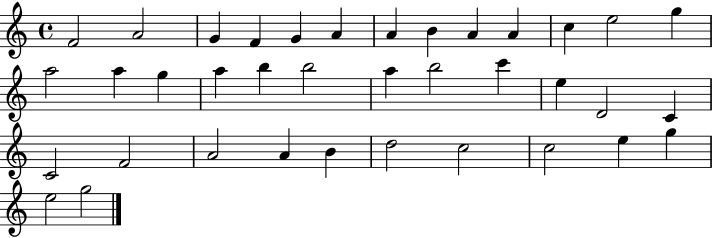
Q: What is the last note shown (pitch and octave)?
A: G5